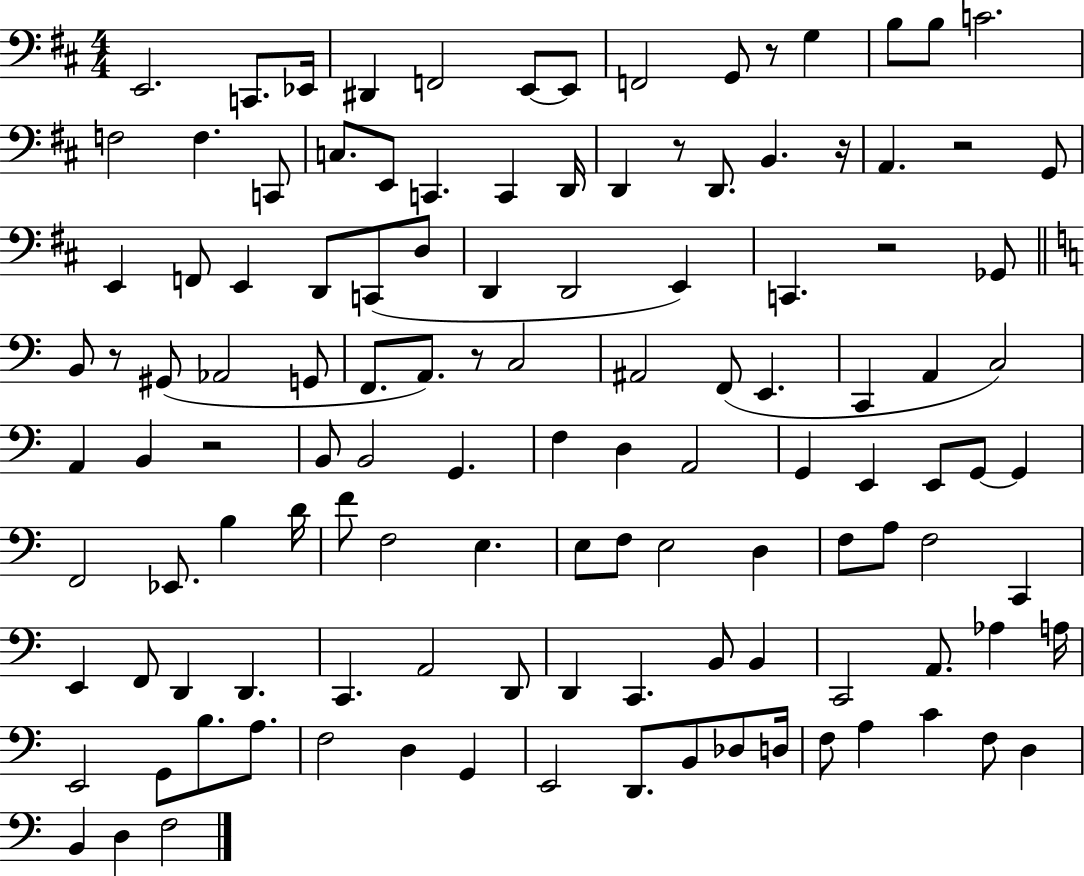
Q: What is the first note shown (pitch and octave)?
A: E2